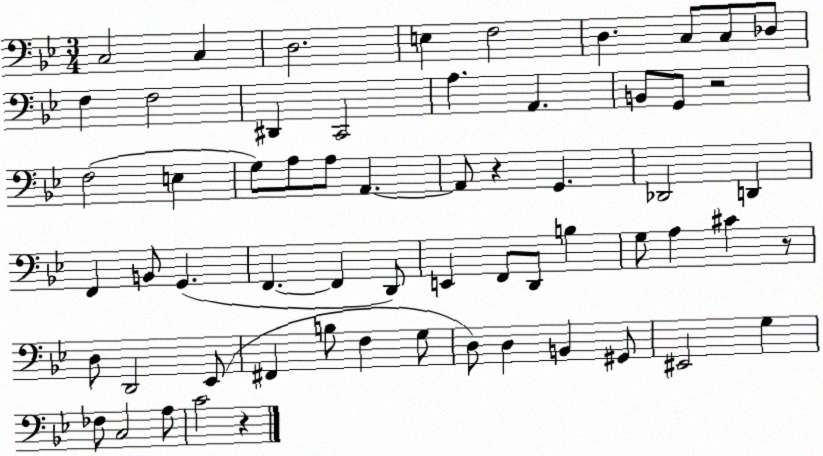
X:1
T:
M:3/4
L:1/8
K:Bb clef=bass
C,4 C,2 | D,6 | =E,2 F,4 | D,3 C, C, _D, |
F,2 F,4 | ^D,,2 C,,4 | A,3 A,,3 | =B,, G,, z4 |
(F,4 =E,2 | G,) A, A, A,,3- | A,, z2 G,,3 | _D,,4 =D,,2 |
F,,2 =B,, (G,,3 | F,,3- F,,2 D,,) | =E,,2 F,, D,, =B,2 | G, A,2 ^C2 z |
D, D,,4 (E,, | ^F,,2 =B, =F,2 G, | D,) D,2 =B,,2 ^G,, | ^E,,4 G,2 |
_F, C,4 A, | C4 z2 |]